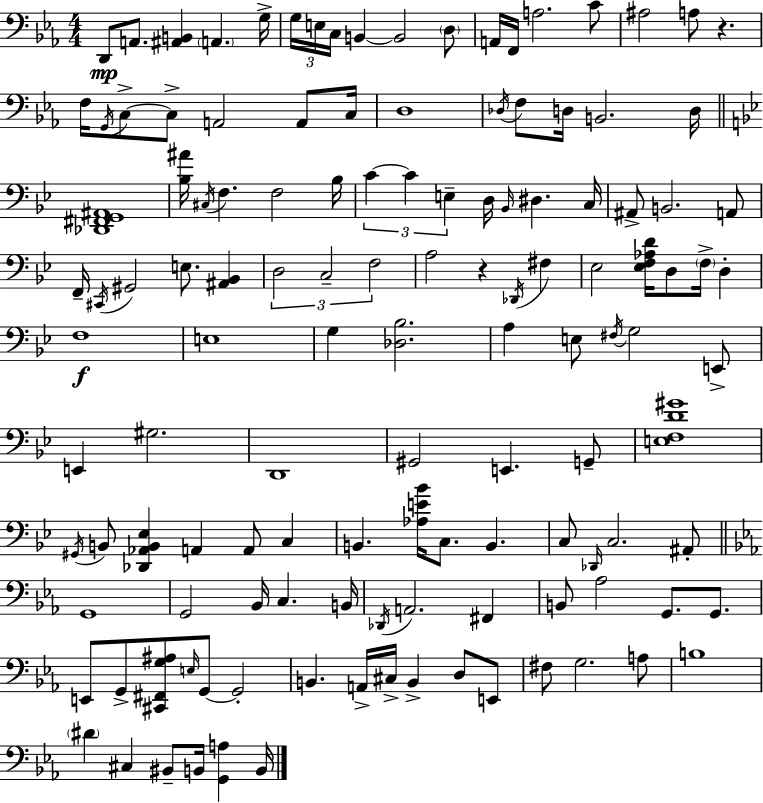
X:1
T:
M:4/4
L:1/8
K:Cm clef=bass
!mp!D,, =A,,3/2 [^A,,=B,,]2 =A,,3 !accent!G,/2 | (3G,/2 =E,/2 C,/2 =B,,2- =B,,4 D, | =A,,/2 F,,/2 =A,6 C | ^A,4 =A, z3 |
F,/2 {/G,,/2} !accent!C,- !accent!C, =A,,4 =A,, C,/2 | D,8 | {/_D,/2} F, =D,/2 =B,,6 =D,/2 ||
K:Gm clef=bass
[_D,,^F,,G,,^A,,]8 | [B,^A]/2 {/^C,/2} F,3 F,4 B,/2 | (3C2- C2 !tenuto!=E,2 D,/2 {B,,/2} ^D,3 C,/2 | !accent!^A,, =B,,6 =A,, |
!tenuto!F,,/2 {/^C,,/2} ^G,,4 =E,3/2 [^A,,B,,]2 | (3D,4 !tenuto!C,4 F,4 | A,4 z2 {/_D,,/2} ^F,2 | E,4 [E,F,_A,D]/2 D, !accent!F,/2 .D,2 |
!f!F,8 | =E,8 | G,2 [_D,B,]6 | A,2 =E, {/^F,/2} G,4 !accent!=E,, |
=E,,2 ^G,6 | D,,8 | ^G,,4 =E,,3 !tenuto!=G,, | [=E,F,D^G]8 |
{/^G,,/2} =B,, [_D,,_A,,=B,,E,]2 =A,,2 =A,, C,2 | =B,,3 [_A,=E_B]/2 C,3/2 =B,,3 | C, {_D,,/2} C,6 .^A,, ||
K:Cm clef=bass
G,,8 | G,,4 B,,/2 C,3 =B,,/2 | {/_D,,/2} =A,,6 ^F,,2 | =B,, A,4 G,,3/2 G,,3/2 |
=E,, !accent!G,, [^C,,^F,,G,^A,] {=E,/2} G,,- .G,,4 | =B,,3 !accent!=A,,/2 !accent!^C,/2 !accent!=B,,2 D, =E,, | ^F, G,6 =A, | =B,8 |
^D2 ^C,2 !tenuto!^B,, =B,,/2 [G,,=A,]2 =B,,/2 |]